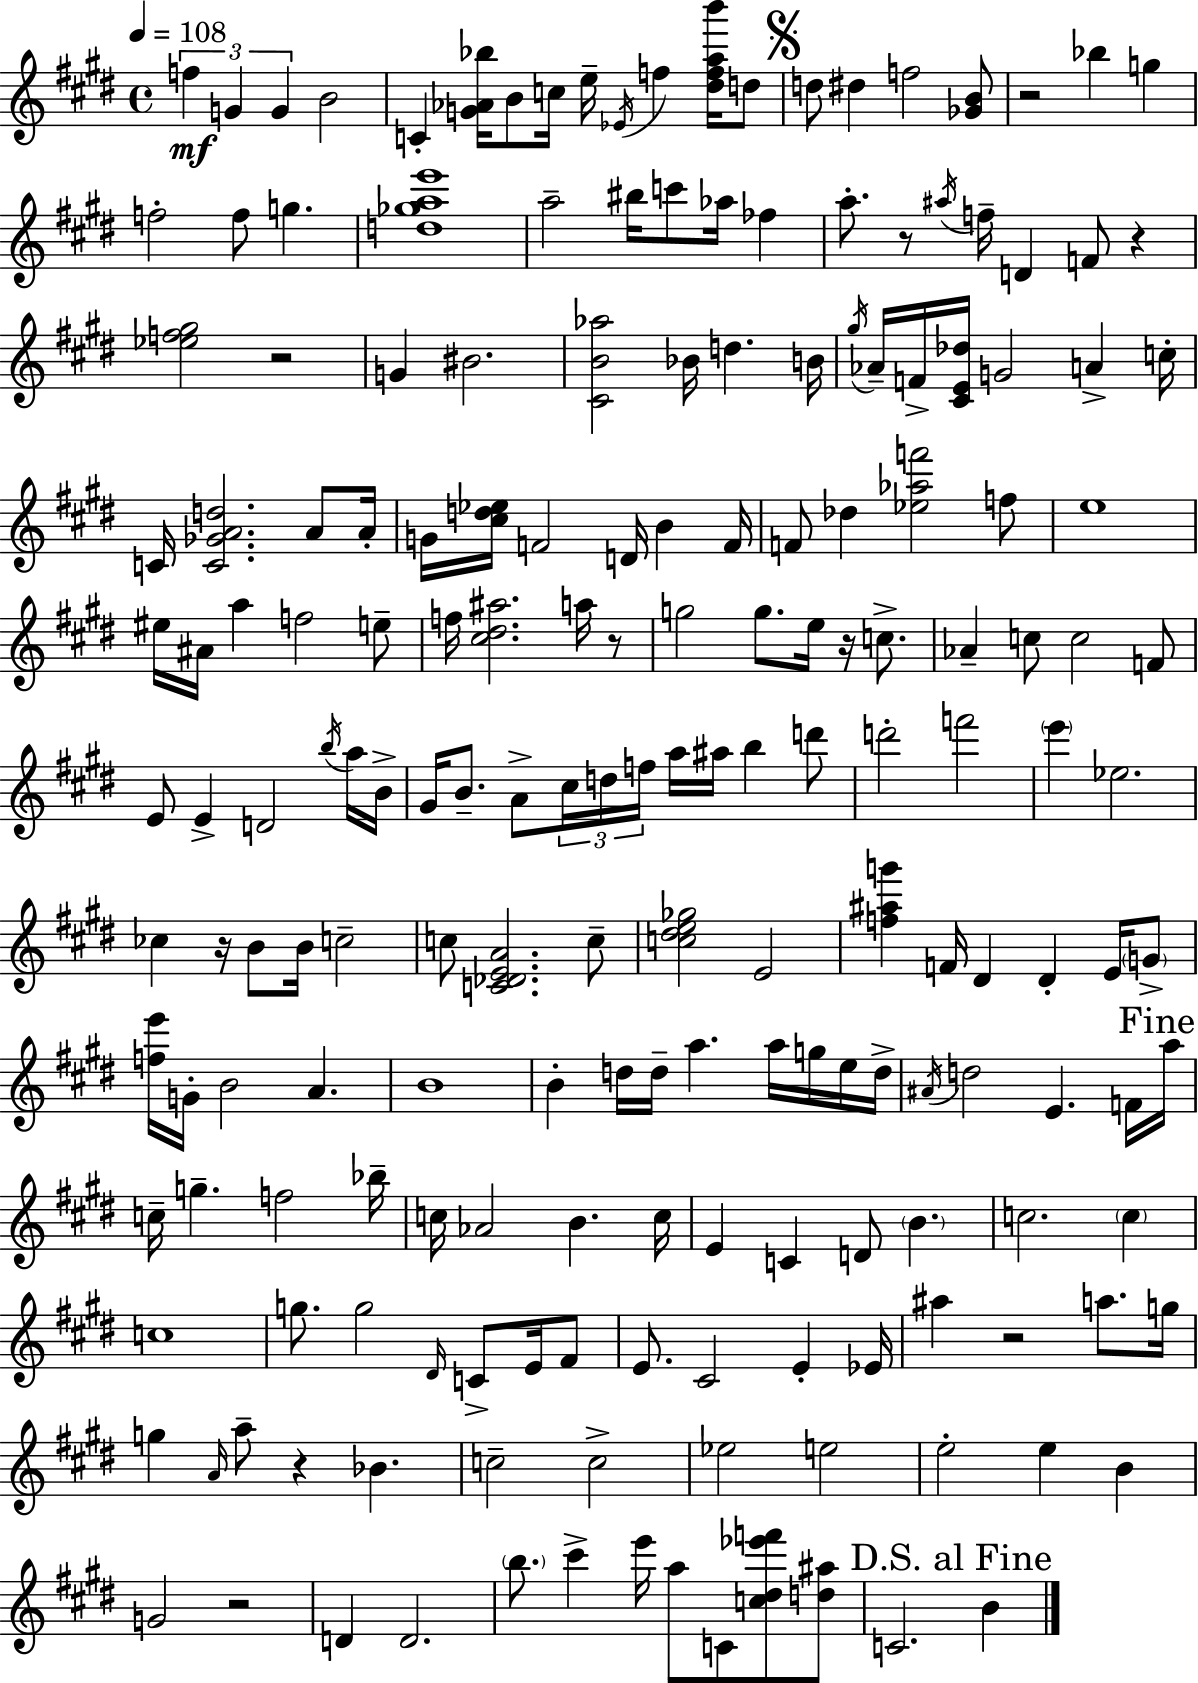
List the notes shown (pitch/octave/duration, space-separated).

3(F5/q G4/q G4/q) B4/h C4/q [G4,Ab4,Bb5]/s B4/e C5/s E5/s {Eb4/s} F5/q [D#5,F5,A5,B6]/s D5/e D5/e D#5/q F5/h [Gb4,B4]/e R/h Bb5/q G5/q F5/h F5/e G5/q. [D5,Gb5,A5,E6]/w A5/h B#5/s C6/e Ab5/s Fb5/q A5/e. R/e {A#5/s} F5/s D4/q F4/e R/q [Eb5,F5,G#5]/h R/h G4/q B#4/h. [C#4,B4,Ab5]/h Bb4/s D5/q. B4/s {G#5/s} Ab4/s F4/s [C#4,E4,Db5]/s G4/h A4/q C5/s C4/s [C4,Gb4,A4,D5]/h. A4/e A4/s G4/s [C#5,D5,Eb5]/s F4/h D4/s B4/q F4/s F4/e Db5/q [Eb5,Ab5,F6]/h F5/e E5/w E#5/s A#4/s A5/q F5/h E5/e F5/s [C#5,D#5,A#5]/h. A5/s R/e G5/h G5/e. E5/s R/s C5/e. Ab4/q C5/e C5/h F4/e E4/e E4/q D4/h {B5/s} A5/s B4/s G#4/s B4/e. A4/e 3(C#5/s D5/s F5/s) A5/s A#5/s B5/q D6/e D6/h F6/h E6/q Eb5/h. Cb5/q R/s B4/e B4/s C5/h C5/e [C4,Db4,E4,A4]/h. C5/e [C5,D#5,E5,Gb5]/h E4/h [F5,A#5,G6]/q F4/s D#4/q D#4/q E4/s G4/e [F5,E6]/s G4/s B4/h A4/q. B4/w B4/q D5/s D5/s A5/q. A5/s G5/s E5/s D5/s {A#4/s} D5/h E4/q. F4/s A5/s C5/s G5/q. F5/h Bb5/s C5/s Ab4/h B4/q. C5/s E4/q C4/q D4/e B4/q. C5/h. C5/q C5/w G5/e. G5/h {D#4/s} C4/e E4/s F#4/e E4/e. C#4/h E4/q Eb4/s A#5/q R/h A5/e. G5/s G5/q {A4/s} A5/e R/q Bb4/q. C5/h C5/h Eb5/h E5/h E5/h E5/q B4/q G4/h R/h D4/q D4/h. B5/e. C#6/q E6/s A5/e C4/e [C5,D#5,Eb6,F6]/e [D5,A#5]/e C4/h. B4/q